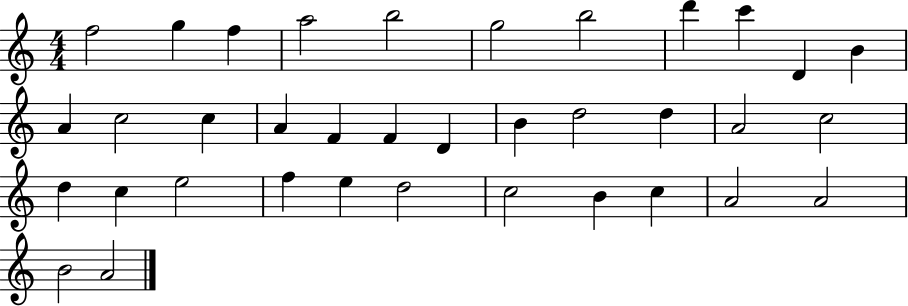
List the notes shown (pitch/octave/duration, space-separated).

F5/h G5/q F5/q A5/h B5/h G5/h B5/h D6/q C6/q D4/q B4/q A4/q C5/h C5/q A4/q F4/q F4/q D4/q B4/q D5/h D5/q A4/h C5/h D5/q C5/q E5/h F5/q E5/q D5/h C5/h B4/q C5/q A4/h A4/h B4/h A4/h